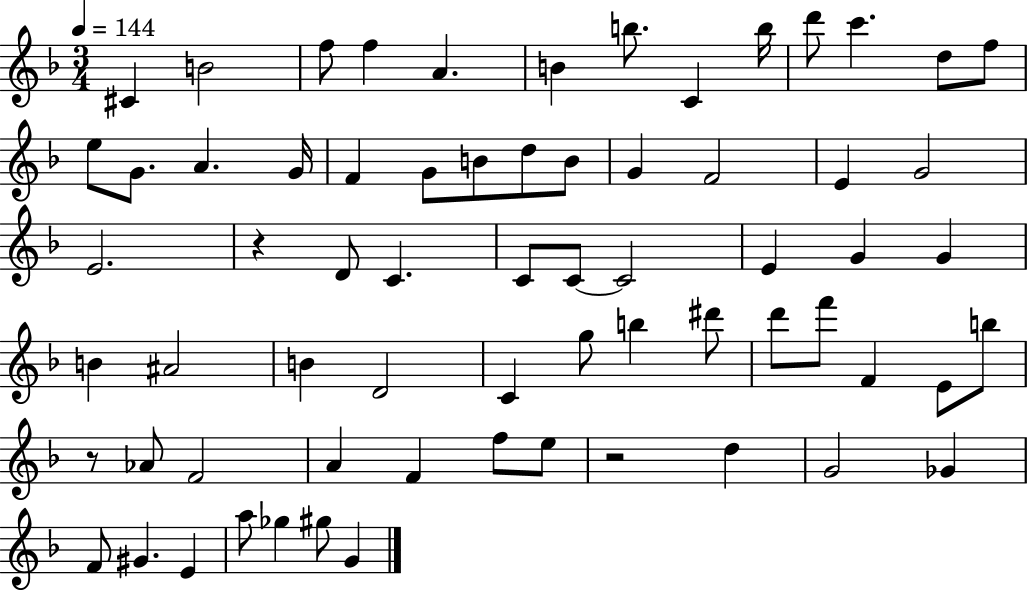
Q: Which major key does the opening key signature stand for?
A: F major